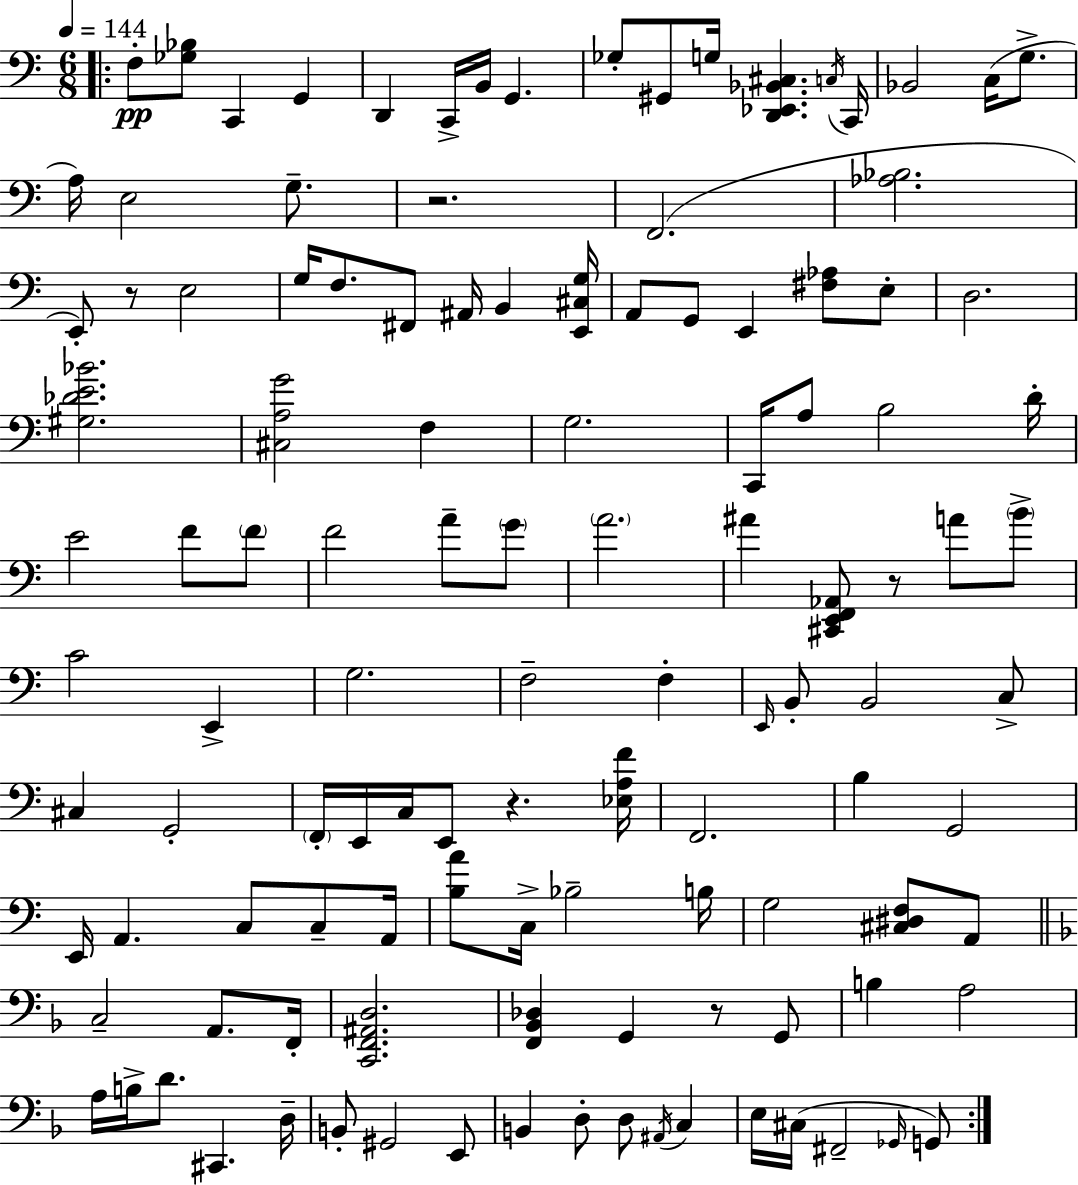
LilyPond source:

{
  \clef bass
  \numericTimeSignature
  \time 6/8
  \key c \major
  \tempo 4 = 144
  \repeat volta 2 { \bar ".|:" f8-.\pp <ges bes>8 c,4 g,4 | d,4 c,16-> b,16 g,4. | ges8-. gis,8 g16 <d, ees, bes, cis>4. \acciaccatura { c16 } c,16 | bes,2 c16( g8.-> | \break a16) e2 g8.-- | r2. | f,2.( | <aes bes>2. | \break e,8-.) r8 e2 | g16 f8. fis,8 ais,16 b,4 <e, cis g>16 | a,8 g,8 e,4 <fis aes>8 e8-. | d2. | \break <gis des' e' bes'>2. | <cis a g'>2 f4 | g2. | c,16 a8 b2 d'16-. | \break e'2 f'8 \parenthesize f'8 | f'2 a'8-- \parenthesize g'8 | \parenthesize a'2. | ais'4 <cis, e, f, aes,>8 r8 a'8 \parenthesize b'8-> | \break c'2 e,4-> | g2. | f2-- f4-. | \grace { e,16 } b,8-. b,2 c8-> | \break cis4 g,2-. | \parenthesize f,16-. e,16 c16 e,8 r4. <ees a f'>16 | f,2. | b4 g,2 | \break e,16 a,4. c8 c8-- a,16 | <b a'>8 c16-> bes2-- b16 | g2 <cis dis f>8 a,8 | \bar "||" \break \key f \major c2-- a,8. f,16-. | <c, f, ais, d>2. | <f, bes, des>4 g,4 r8 g,8 | b4 a2 | \break a16 b16-> d'8. cis,4. d16-- | b,8-. gis,2 e,8 | b,4 d8-. d8 \acciaccatura { ais,16 } c4 | e16 cis16( fis,2-- \grace { ges,16 } g,8) | \break }
}